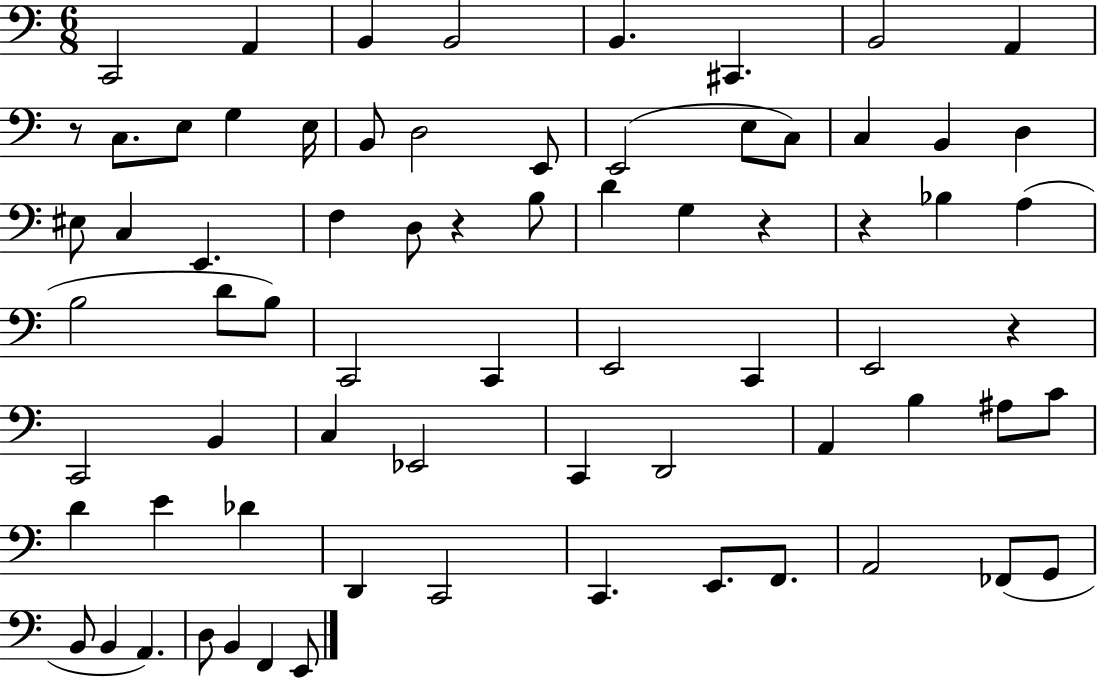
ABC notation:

X:1
T:
M:6/8
L:1/8
K:C clef=bass
C,,4 A,,2 | B,,2 B,,4 | B,,3 ^C,,3 | B,,4 A,,2 |
z C,3/2 E, G,2 E,/2 | B,, D,4 E,, | (E,,4 E, C,) | C,2 B,,2 D,2 |
^E, C,2 =E,,3 | F,2 D, z2 B, | D2 G,2 z2 | z2 _B,2 (A,2 |
B,4 D B,) | C,,4 C,,2 | E,,4 C,,2 | E,,4 z2 |
C,,4 B,,2 | C,2 _E,,4 | C,,2 D,,4 | A,,2 B,2 ^A, C |
D2 E2 _D2 | D,,2 C,,4 | C,,3 E,,3/2 F,,3/2 | A,,4 (_F,, G,, |
B,, B,,2 A,,3) | D, B,,2 F,,2 E,, |]